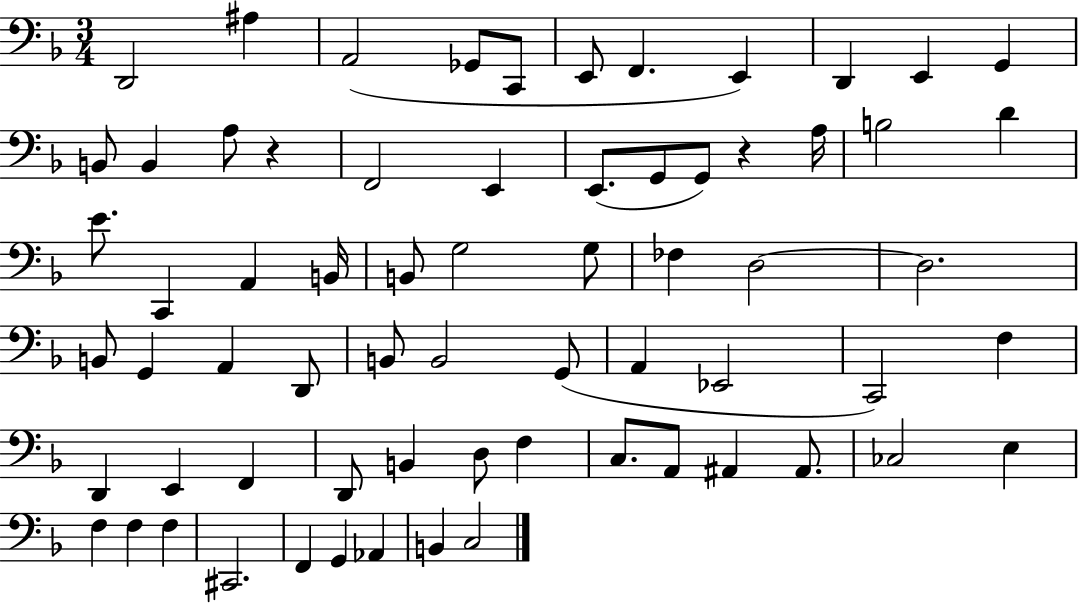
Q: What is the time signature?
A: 3/4